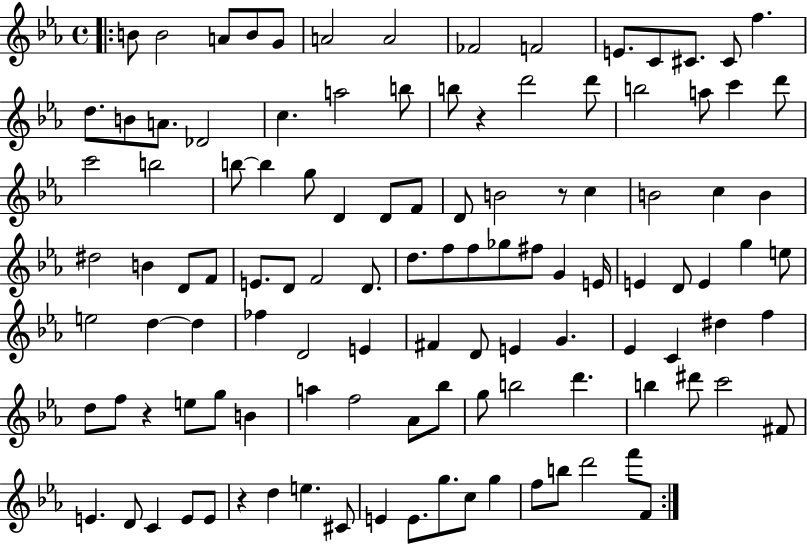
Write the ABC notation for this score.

X:1
T:
M:C
L:1/8
K:Eb
|: =B =B4 =A =B G | =A4 =A4 | _F4 =F4 | =E3/2 C ^C3/2 ^C f3 |
d3/2 =B =A3/2 _D4 | c3 =a4 =b | =b z2 d'4 d' | =b4 =a c'2 d' |
c'4 =b4 | =b- =b2 g D2 D F | D =B4 z c2 | =B4 c2 =B2 |
^d4 =B2 =D F | =E3/2 D F4 D3/2 | d3/2 f f _g ^f =G2 =E/2 | =E2 D =E2 g2 =e |
=e4 d2- d2 | _f2 D4 =E2 | ^F2 D =E2 G3 | E2 C2 ^d2 f2 |
d f z2 =e g =B2 | =a2 f4 _A b | g =b4 d'3 | =b2 ^d' c'4 ^F |
=E3 D C2 =E =E | z2 d2 =e3 ^C | =E2 =E3/2 g3/2 c g2 | f =b d'4 f' F :|